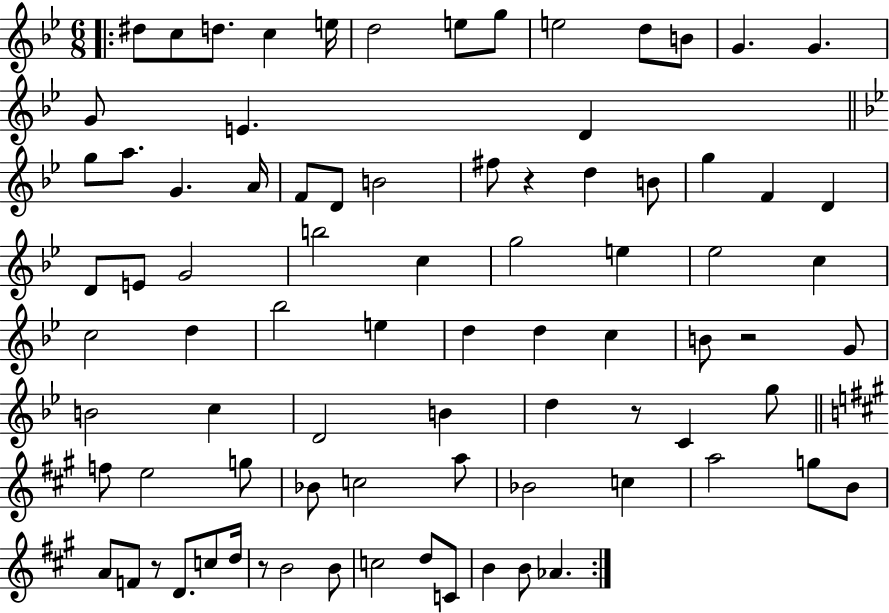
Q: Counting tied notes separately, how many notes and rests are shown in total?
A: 83